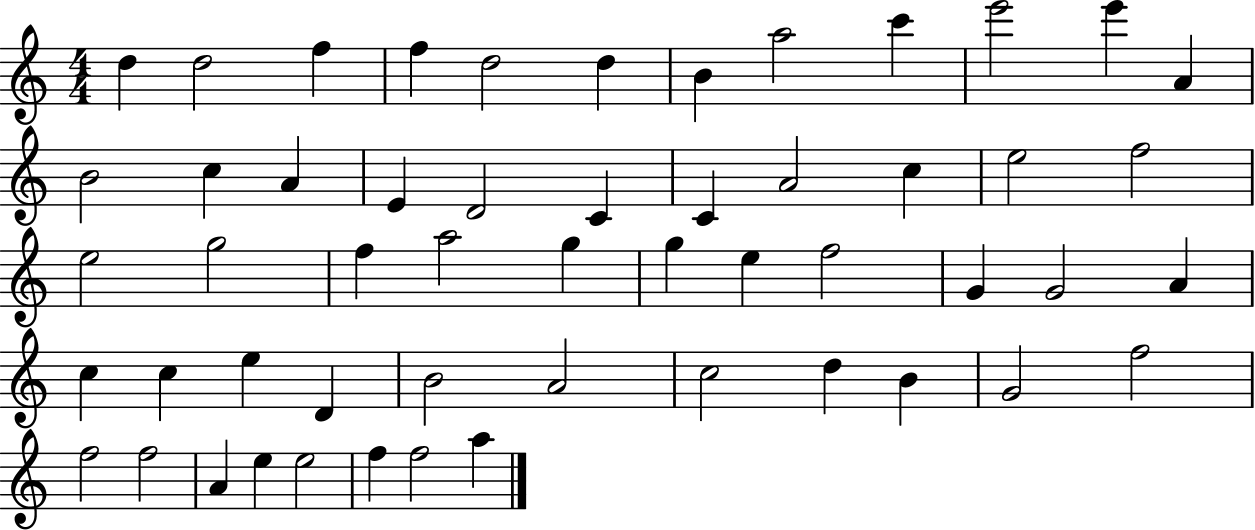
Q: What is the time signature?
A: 4/4